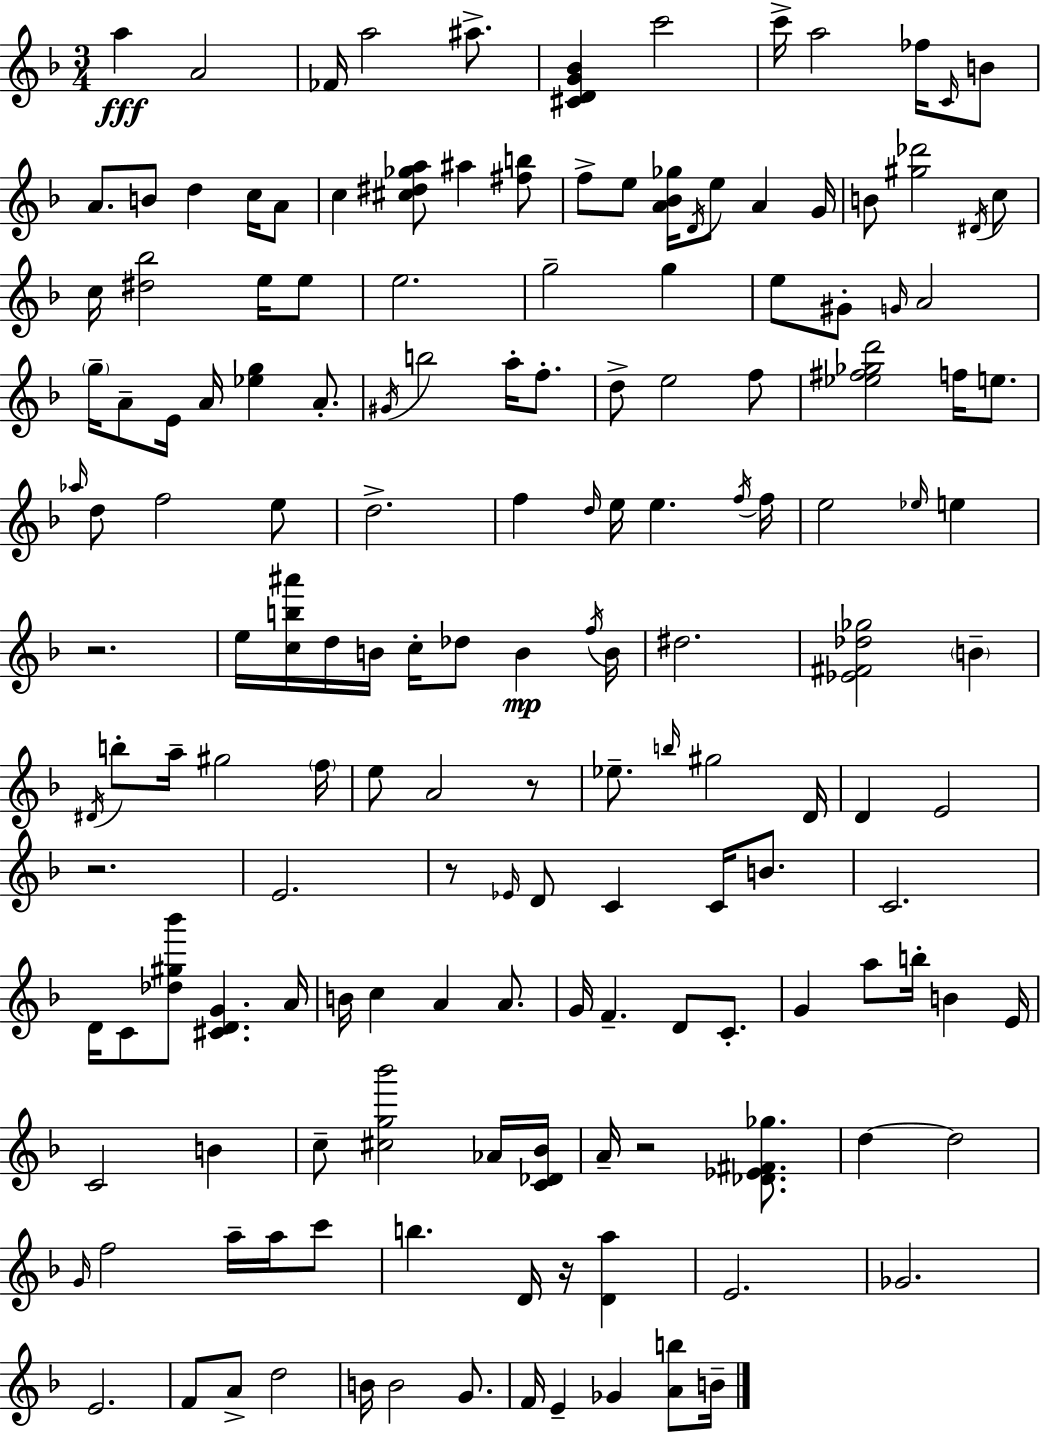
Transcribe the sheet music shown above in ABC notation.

X:1
T:
M:3/4
L:1/8
K:F
!fff!a2 A4 | _F/2 a4 !accent!^a3/2 | [^CDGB]2 =c'4 | !accent!c'/2 a4 _f/2 {C/2} =B |
A3/2 =B d2 c/2 A | c2 [^c^d_ga] ^a2 [^f=b] | !accent!f e [AB_g]/2 {/D/2} e A2 =G/2 | =B [^g_d']4 {/^D/2} c |
c/2 [^db]4 e/2 e | e6 | !tenuto!g4 g2 | e .^G {=G/2} A4 |
!tenuto!g/2 !tenuto!A E/2 A/2 [_eg]2 .A3/2 | {/^G/2} =b4 .a/2 .f3/2 | !accent!d e4 f | [_e^f_gd']4 =f/2 =e3/2 |
{_a/2} d f4 e | !accent!d6 | f2 {d/2} e/2 e3 {/f/2} f/2 | e4 {_e/2} =e2 |
z6 | e/2 [c=b^a']/2 d/2 =B/2 .c/2 _d !mp!=B2 {/f/2} =B/2 | ^d6 | [_E^F_d_g]4 !tenuto!=B2 |
{/^D/2} .=b !tenuto!a/2 ^g4 f/2 | e A4 z | !tenuto!_e3/2 {=b/2} ^g4 D/2 | D2 E4 |
z6 | E6 | z {_E/2} D C2 C/2 =B3/2 | C6 |
D/2 C [_d^gb'] [^C=D=G]3 A/2 | =B/2 c2 A2 A3/2 | G/2 !tenuto!F3 D .C3/2 | G2 a .=b/2 =B2 E/2 |
C4 =B2 | !tenuto!c [^cgb']4 _A/2 [=C_DB]/2 | !tenuto!A/2 z4 [_D_E^F_g]3/2 | d2- d4 |
{G/2} f4 !tenuto!a/2 a/2 c' | =b3 D/2 z/2 [Da]2 | E6 | _G6 |
E6 | F !accent!A d4 | =B/2 =B4 G3/2 | F/2 !tenuto!E2 _G2 [A=b] !tenuto!=B/2 |]